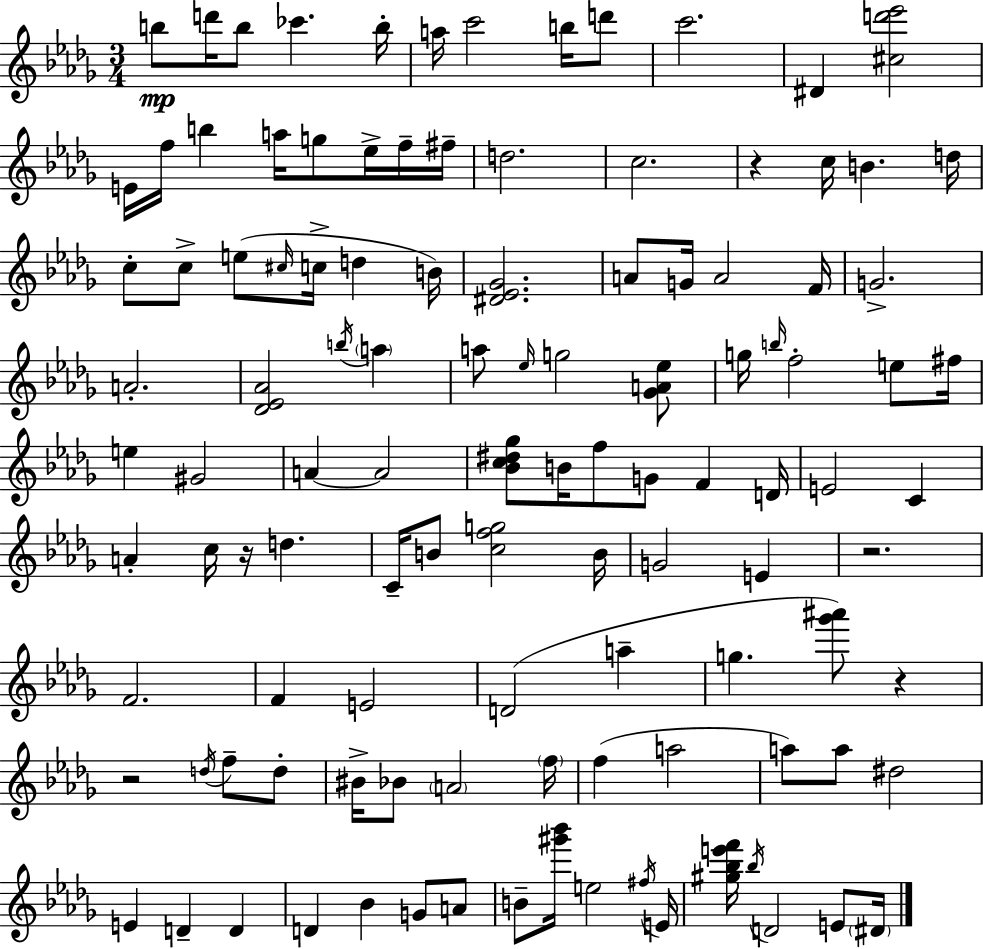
B5/e D6/s B5/e Cb6/q. B5/s A5/s C6/h B5/s D6/e C6/h. D#4/q [C#5,D6,Eb6]/h E4/s F5/s B5/q A5/s G5/e Eb5/s F5/s F#5/s D5/h. C5/h. R/q C5/s B4/q. D5/s C5/e C5/e E5/e {C#5/s} C5/s D5/q B4/s [D#4,Eb4,Gb4]/h. A4/e G4/s A4/h F4/s G4/h. A4/h. [Db4,Eb4,Ab4]/h {B5/s} A5/q A5/e {Eb5/s} G5/h [Gb4,A4,Eb5]/e G5/s {B5/s} F5/h E5/e F#5/s E5/q G#4/h A4/q A4/h [Bb4,C5,D#5,Gb5]/e B4/s F5/e G4/e F4/q D4/s E4/h C4/q A4/q C5/s R/s D5/q. C4/s B4/e [C5,F5,G5]/h B4/s G4/h E4/q R/h. F4/h. F4/q E4/h D4/h A5/q G5/q. [Gb6,A#6]/e R/q R/h {D5/s} F5/e D5/e B#4/s Bb4/e A4/h F5/s F5/q A5/h A5/e A5/e D#5/h E4/q D4/q D4/q D4/q Bb4/q G4/e A4/e B4/e [G#6,Bb6]/s E5/h {F#5/s} E4/s [G#5,Bb5,E6,F6]/s {Bb5/s} D4/h E4/e D#4/s